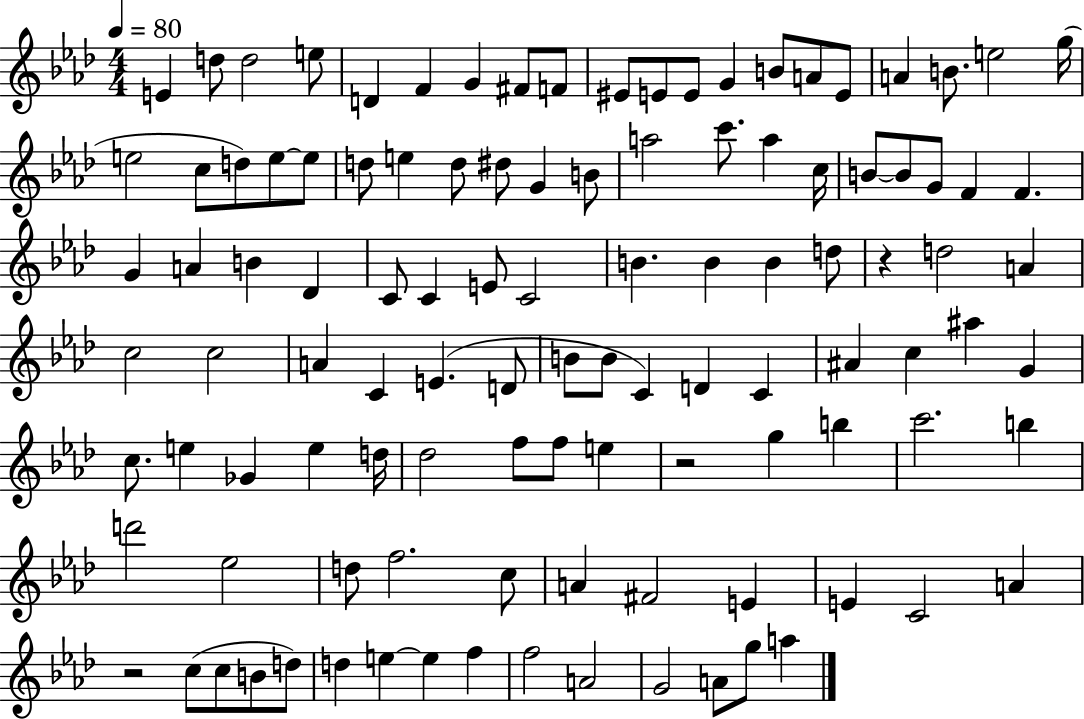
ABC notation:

X:1
T:
M:4/4
L:1/8
Q:1/4=80
K:Ab
=E2 =d =d4 =e | =D2 F2 G2 ^F =F | ^E =E =E G2 =B =A =E | =A2 =B3/2 =e4 (g/2 |
=e4 c =d) =e- =e | =d =e2 =d ^d G2 =B | =a4 c'3/2 =a2 c/2 | =B- =B G F2 F3 |
G2 =A2 =B2 D2 | C C2 =E C4 | =B3 =B2 =B2 =d | z2 =d4 =A2 |
c4 c4 | =A2 C2 (=E3 =D | =B =B C2) =D2 C2 | ^A2 c2 ^a2 G2 |
c3/2 =e2 _G2 =e2 =d/2 | d4 f f =e2 | z4 g2 =b2 | c'6 =b2 |
=d'4 e4 | =d f6 c | =A2 ^F4 =E2 | =E2 C4 =A2 |
z4 (c c =B =d) | =d2 =e2- =e2 f2 | f4 =A4 | G4 =A g =a2 |]